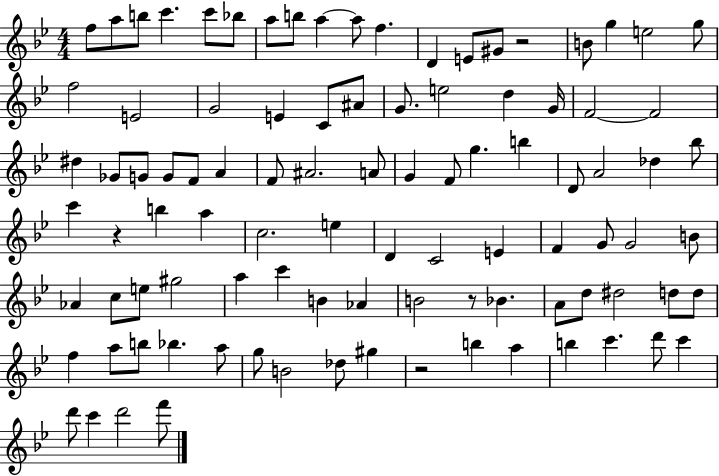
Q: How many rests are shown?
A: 4